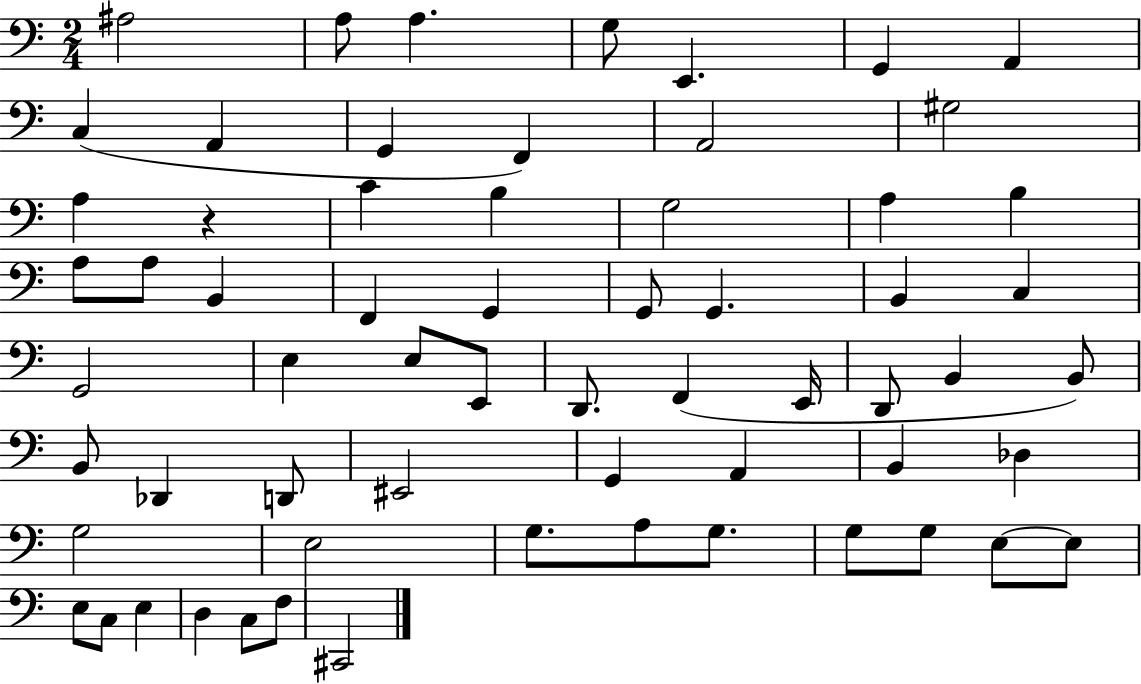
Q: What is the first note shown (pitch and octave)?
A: A#3